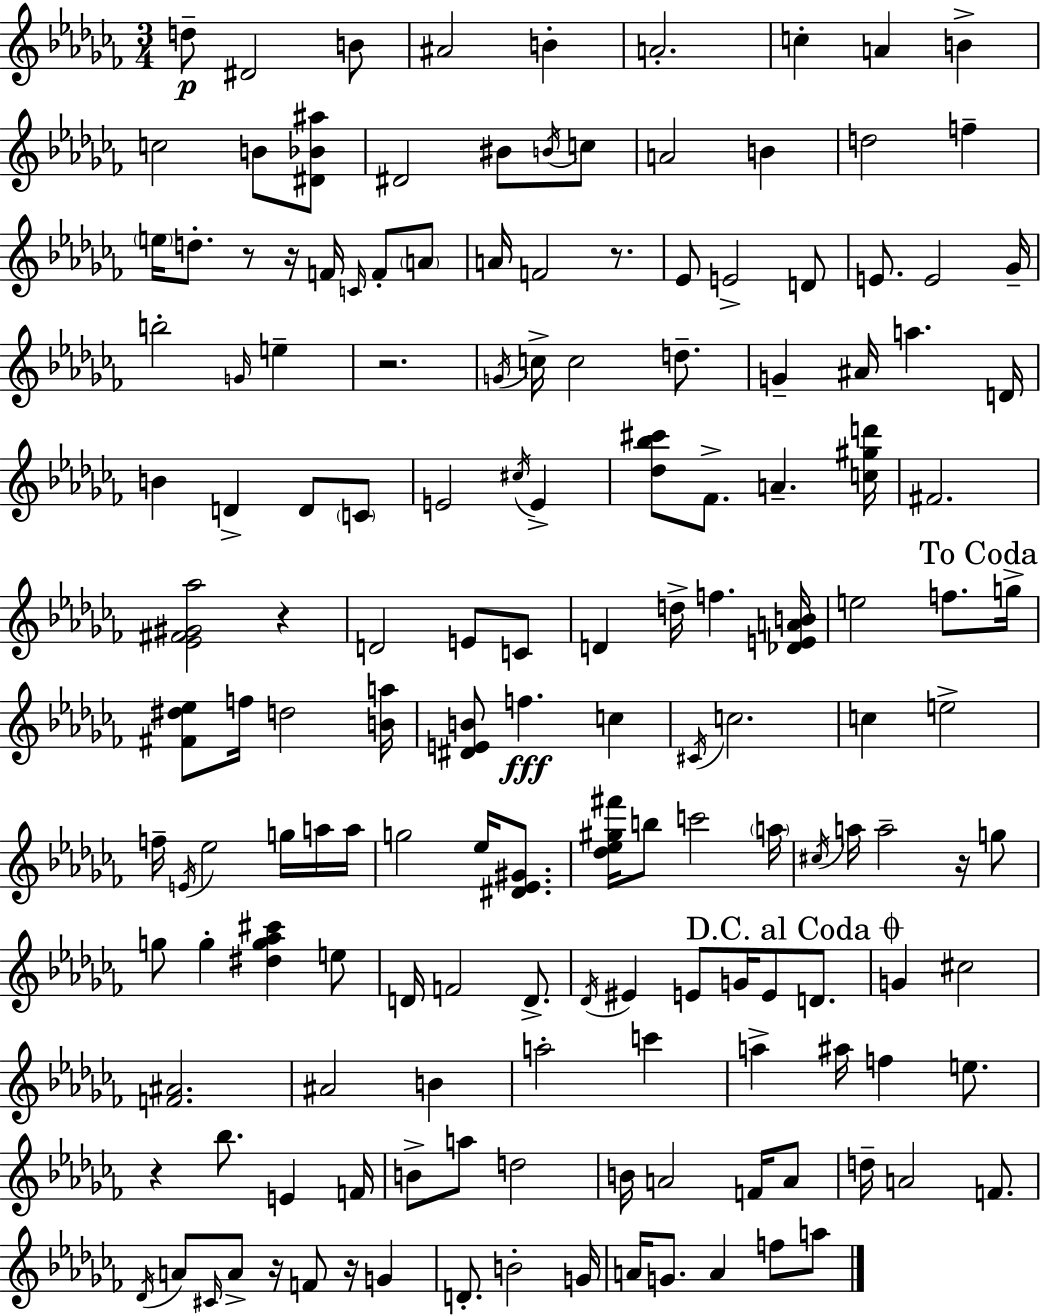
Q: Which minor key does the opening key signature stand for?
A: Ab minor